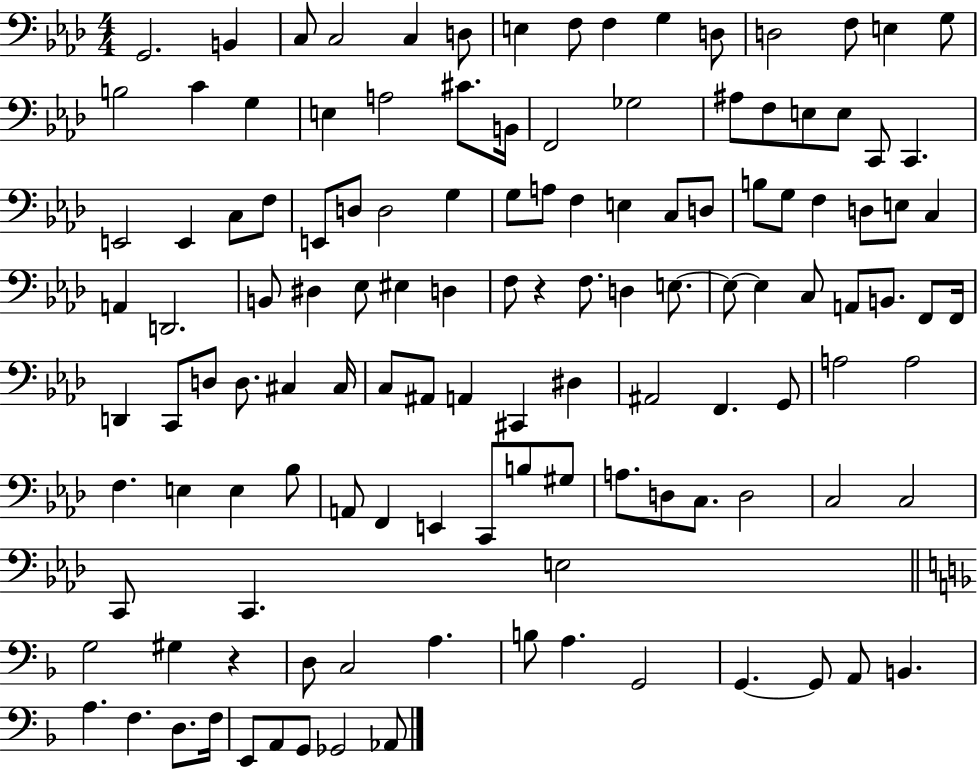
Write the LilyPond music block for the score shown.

{
  \clef bass
  \numericTimeSignature
  \time 4/4
  \key aes \major
  g,2. b,4 | c8 c2 c4 d8 | e4 f8 f4 g4 d8 | d2 f8 e4 g8 | \break b2 c'4 g4 | e4 a2 cis'8. b,16 | f,2 ges2 | ais8 f8 e8 e8 c,8 c,4. | \break e,2 e,4 c8 f8 | e,8 d8 d2 g4 | g8 a8 f4 e4 c8 d8 | b8 g8 f4 d8 e8 c4 | \break a,4 d,2. | b,8 dis4 ees8 eis4 d4 | f8 r4 f8. d4 e8.~ | e8~ e4 c8 a,8 b,8. f,8 f,16 | \break d,4 c,8 d8 d8. cis4 cis16 | c8 ais,8 a,4 cis,4 dis4 | ais,2 f,4. g,8 | a2 a2 | \break f4. e4 e4 bes8 | a,8 f,4 e,4 c,8 b8 gis8 | a8. d8 c8. d2 | c2 c2 | \break c,8 c,4. e2 | \bar "||" \break \key f \major g2 gis4 r4 | d8 c2 a4. | b8 a4. g,2 | g,4.~ g,8 a,8 b,4. | \break a4. f4. d8. f16 | e,8 a,8 g,8 ges,2 aes,8 | \bar "|."
}